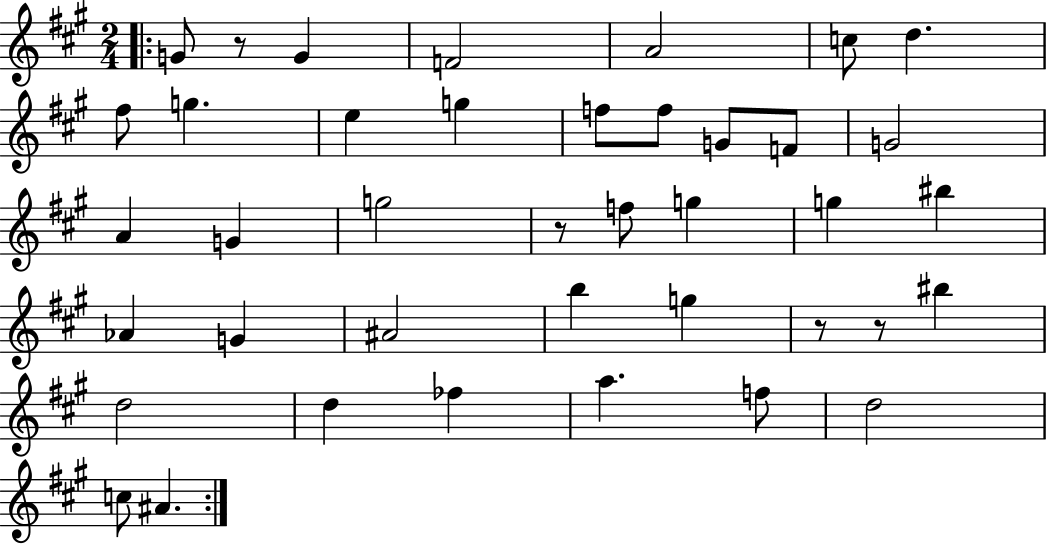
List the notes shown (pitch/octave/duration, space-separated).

G4/e R/e G4/q F4/h A4/h C5/e D5/q. F#5/e G5/q. E5/q G5/q F5/e F5/e G4/e F4/e G4/h A4/q G4/q G5/h R/e F5/e G5/q G5/q B#5/q Ab4/q G4/q A#4/h B5/q G5/q R/e R/e B#5/q D5/h D5/q Fb5/q A5/q. F5/e D5/h C5/e A#4/q.